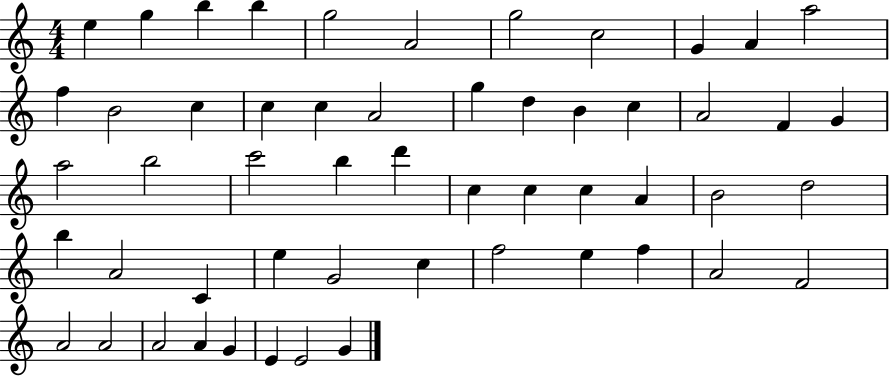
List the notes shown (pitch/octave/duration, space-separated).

E5/q G5/q B5/q B5/q G5/h A4/h G5/h C5/h G4/q A4/q A5/h F5/q B4/h C5/q C5/q C5/q A4/h G5/q D5/q B4/q C5/q A4/h F4/q G4/q A5/h B5/h C6/h B5/q D6/q C5/q C5/q C5/q A4/q B4/h D5/h B5/q A4/h C4/q E5/q G4/h C5/q F5/h E5/q F5/q A4/h F4/h A4/h A4/h A4/h A4/q G4/q E4/q E4/h G4/q